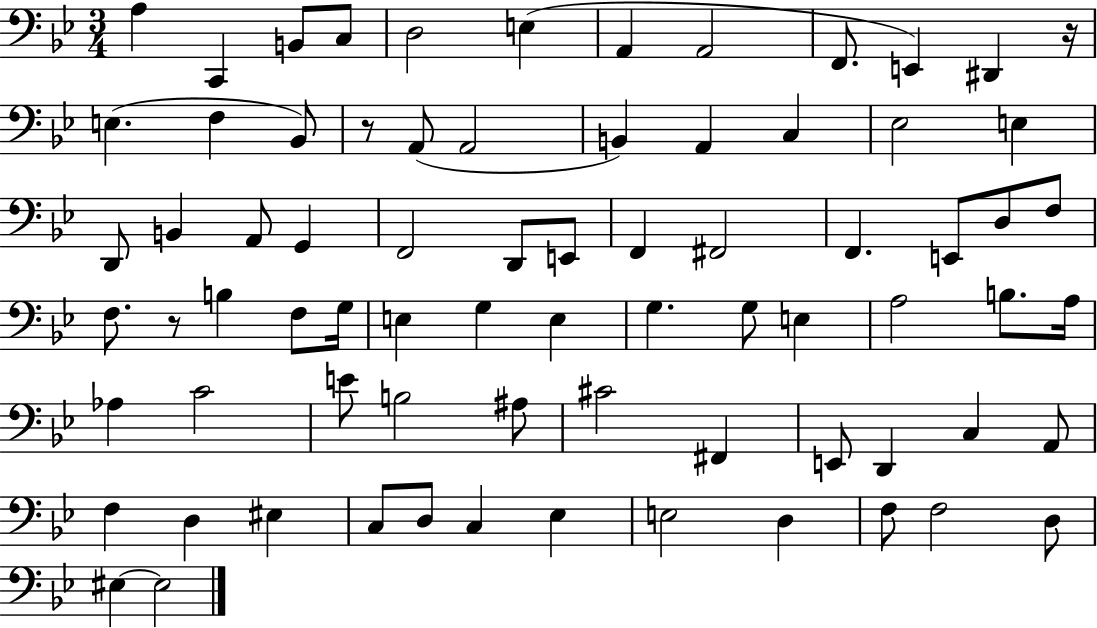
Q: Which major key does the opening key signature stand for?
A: Bb major